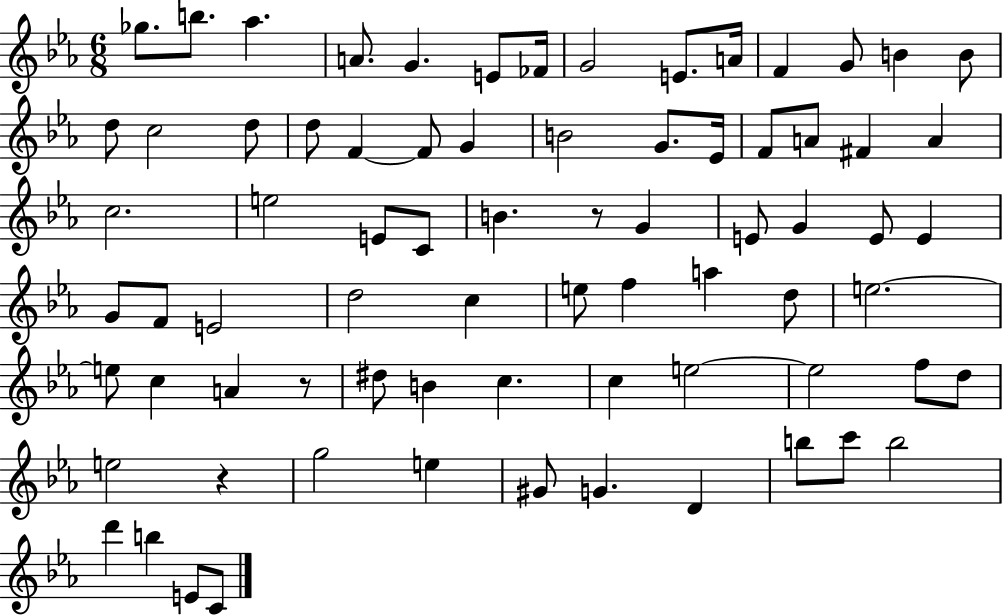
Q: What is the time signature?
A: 6/8